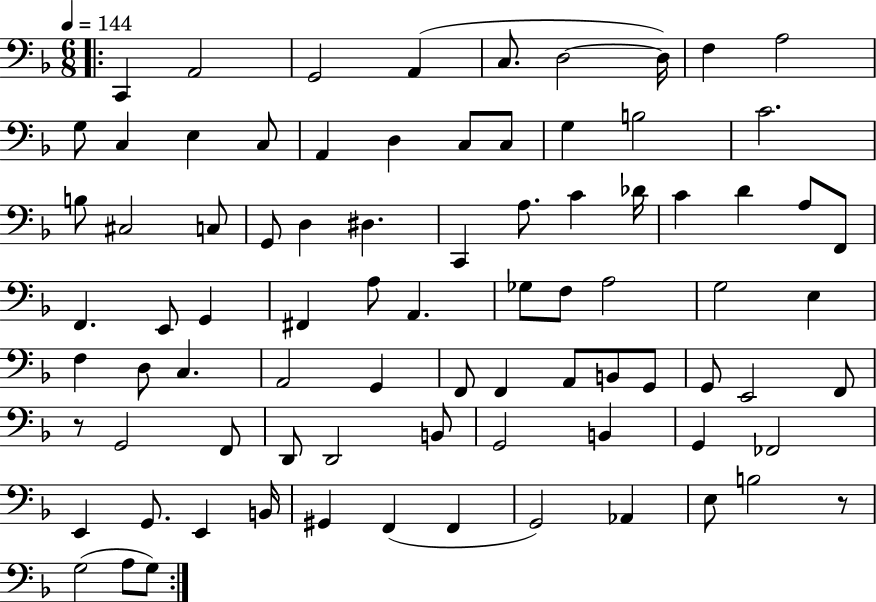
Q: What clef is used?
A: bass